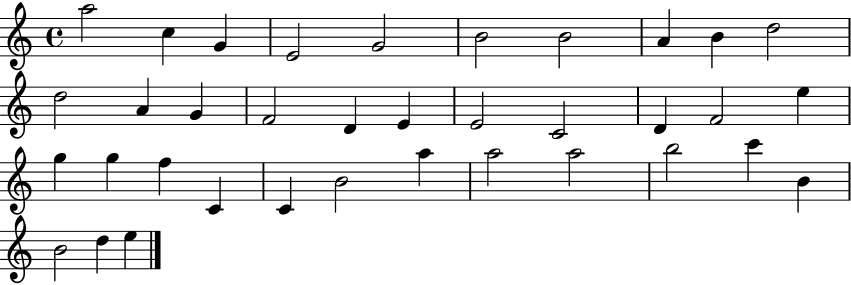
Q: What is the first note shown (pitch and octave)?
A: A5